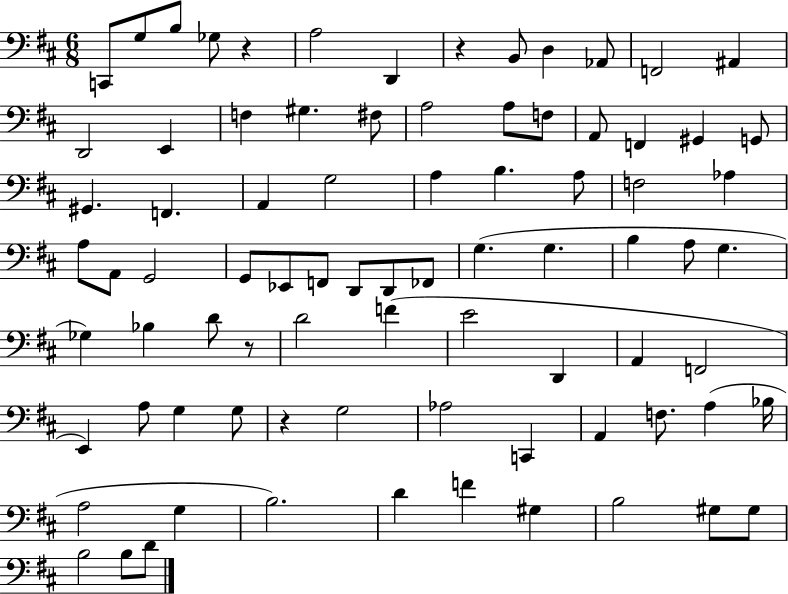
C2/e G3/e B3/e Gb3/e R/q A3/h D2/q R/q B2/e D3/q Ab2/e F2/h A#2/q D2/h E2/q F3/q G#3/q. F#3/e A3/h A3/e F3/e A2/e F2/q G#2/q G2/e G#2/q. F2/q. A2/q G3/h A3/q B3/q. A3/e F3/h Ab3/q A3/e A2/e G2/h G2/e Eb2/e F2/e D2/e D2/e Fb2/e G3/q. G3/q. B3/q A3/e G3/q. Gb3/q Bb3/q D4/e R/e D4/h F4/q E4/h D2/q A2/q F2/h E2/q A3/e G3/q G3/e R/q G3/h Ab3/h C2/q A2/q F3/e. A3/q Bb3/s A3/h G3/q B3/h. D4/q F4/q G#3/q B3/h G#3/e G#3/e B3/h B3/e D4/e